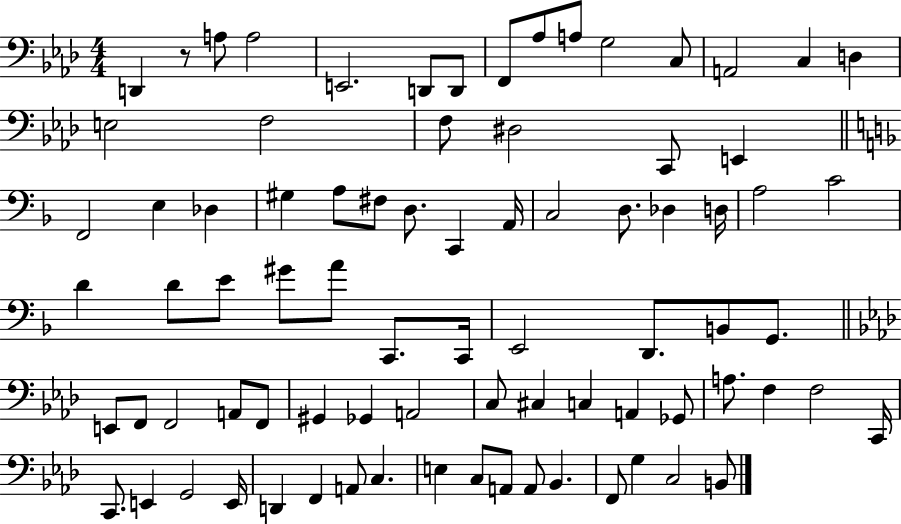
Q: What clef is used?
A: bass